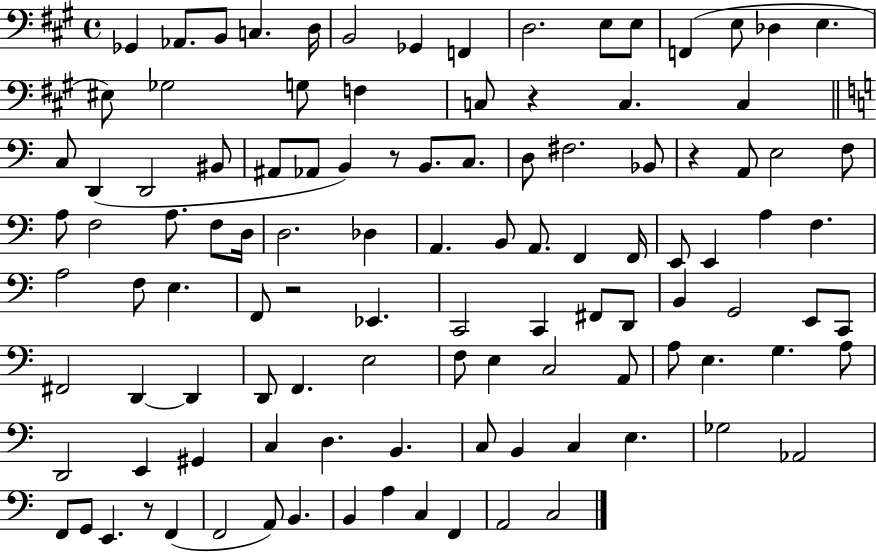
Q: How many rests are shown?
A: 5